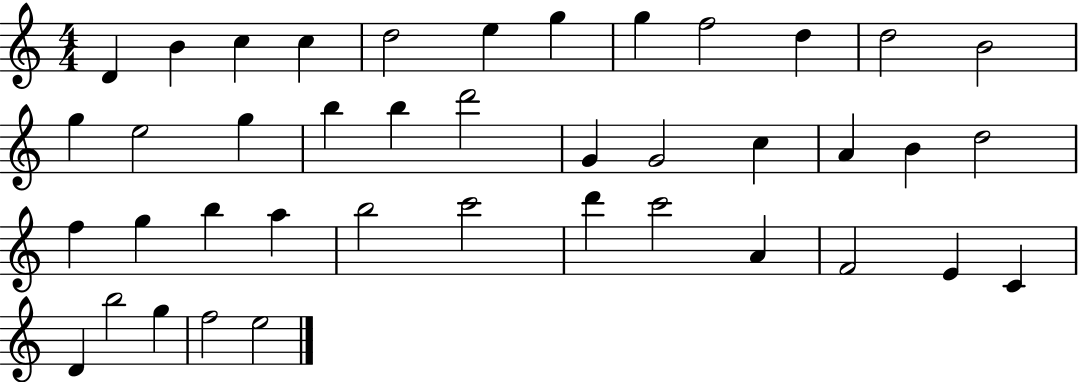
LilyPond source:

{
  \clef treble
  \numericTimeSignature
  \time 4/4
  \key c \major
  d'4 b'4 c''4 c''4 | d''2 e''4 g''4 | g''4 f''2 d''4 | d''2 b'2 | \break g''4 e''2 g''4 | b''4 b''4 d'''2 | g'4 g'2 c''4 | a'4 b'4 d''2 | \break f''4 g''4 b''4 a''4 | b''2 c'''2 | d'''4 c'''2 a'4 | f'2 e'4 c'4 | \break d'4 b''2 g''4 | f''2 e''2 | \bar "|."
}